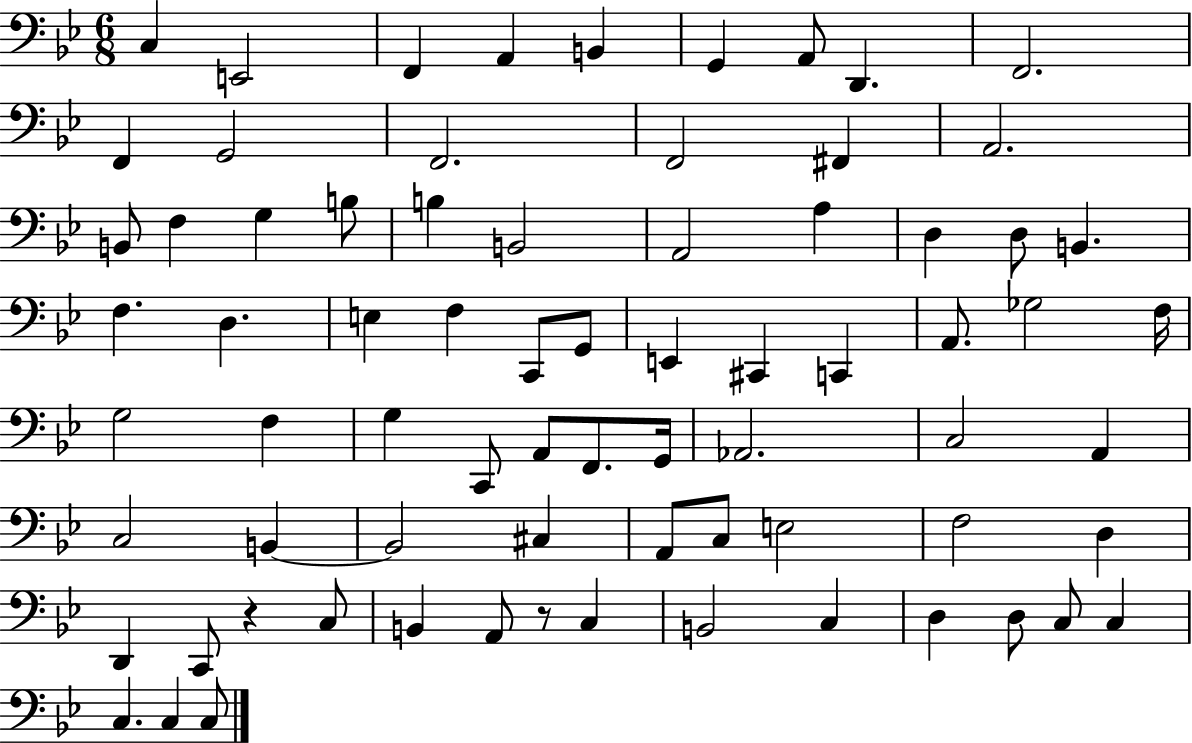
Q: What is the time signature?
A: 6/8